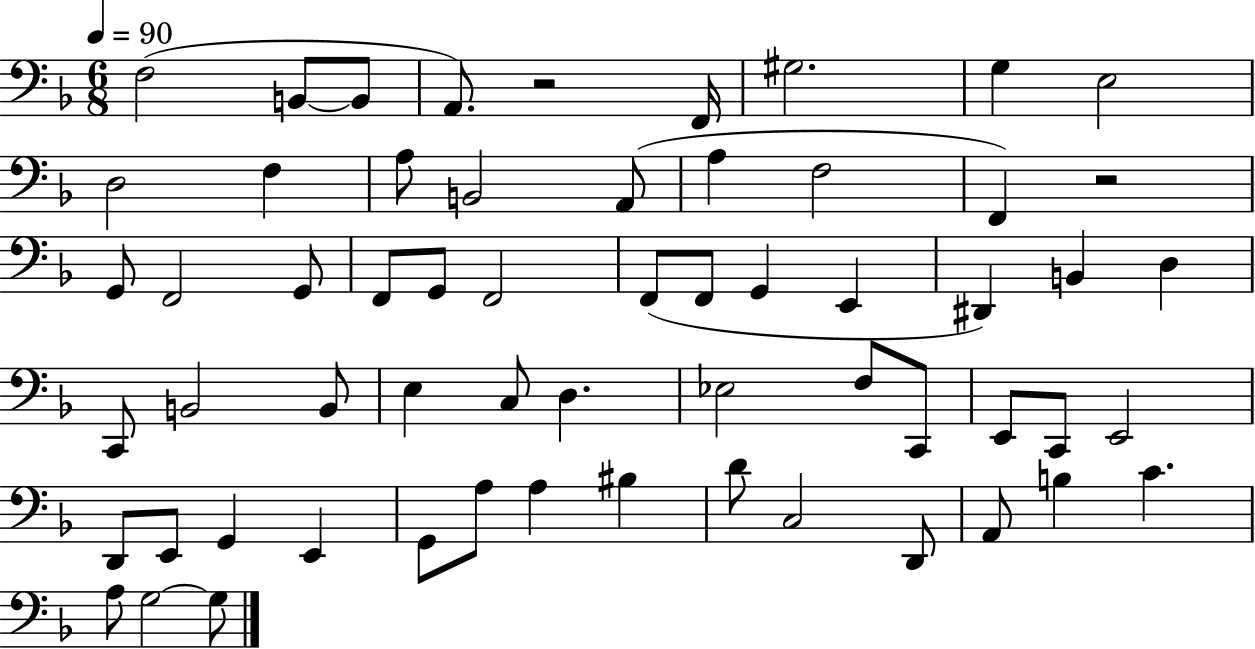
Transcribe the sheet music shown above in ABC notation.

X:1
T:
M:6/8
L:1/8
Q:1/4=90
K:F clef=bass
(F,4 =B,,- =B,, | A,,3/2) z4 F,,/2 | ^G,6 | G,2 E,4 |
D,4 F,2 | A, =B,,4 (A,, | A,2 F,4 | F,,2) z4 |
G,, F,,4 G,, | F,, G,, F,,4 | (F,, F,, G,,2 E,,2 | ^D,,2) =B,,2 =D,2 |
C,, =B,,4 =B,, | E,2 C, D,3 | _E,4 F, C,, | E,, C,, E,,4 |
D,, E,, G,,2 E,,2 | G,, A, A,2 ^B,2 | D C,4 D,, | A,, =B,2 C3 |
A, G,4- G, |]